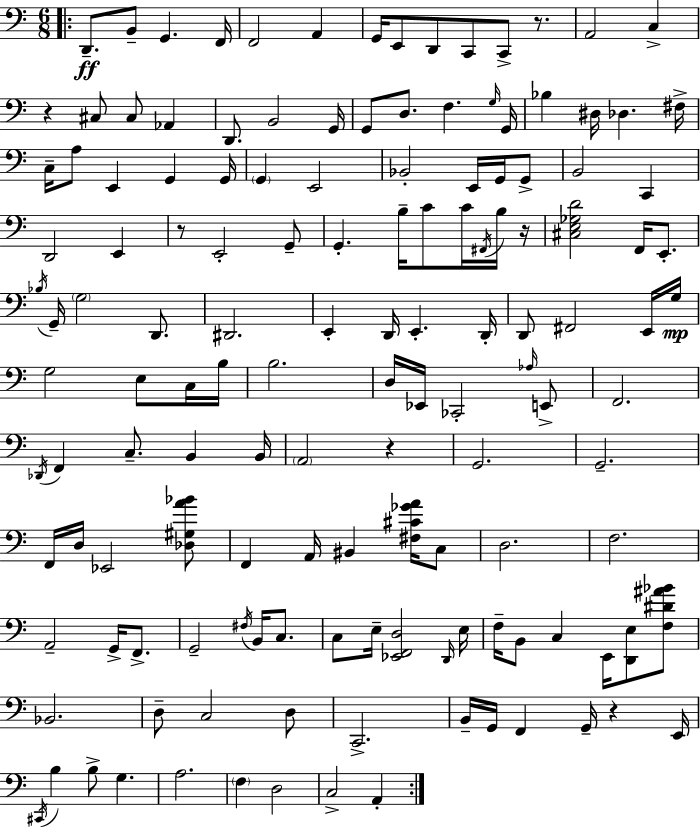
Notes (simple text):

D2/e. B2/e G2/q. F2/s F2/h A2/q G2/s E2/e D2/e C2/e C2/e R/e. A2/h C3/q R/q C#3/e C#3/e Ab2/q D2/e. B2/h G2/s G2/e D3/e. F3/q. {G3/s} G2/s Bb3/q D#3/s Db3/q. F#3/s C3/s A3/e E2/q G2/q G2/s G2/q E2/h Bb2/h E2/s G2/s G2/e B2/h C2/q D2/h E2/q R/e E2/h G2/e G2/q. B3/s C4/e C4/s {F#2/s} B3/s R/s [C#3,E3,Gb3,D4]/h F2/s E2/e. {Bb3/s} G2/s G3/h D2/e. D#2/h. E2/q D2/s E2/q. D2/s D2/e F#2/h E2/s G3/s G3/h E3/e C3/s B3/s B3/h. D3/s Eb2/s Cb2/h {Ab3/s} E2/e F2/h. {Db2/s} F2/q C3/e. B2/q B2/s A2/h R/q G2/h. G2/h. F2/s D3/s Eb2/h [Db3,G#3,A4,Bb4]/e F2/q A2/s B#2/q [F#3,C#4,Gb4,A4]/s C3/e D3/h. F3/h. A2/h G2/s F2/e. G2/h {F#3/s} B2/s C3/e. C3/e E3/s [Eb2,F2,D3]/h {D2/s} E3/s F3/s B2/e C3/q E2/s [D2,E3]/e [F3,D#4,A#4,Bb4]/e Bb2/h. D3/e C3/h D3/e C2/h. B2/s G2/s F2/q G2/s R/q E2/s {C#2/s} B3/q B3/e G3/q. A3/h. F3/q D3/h C3/h A2/q